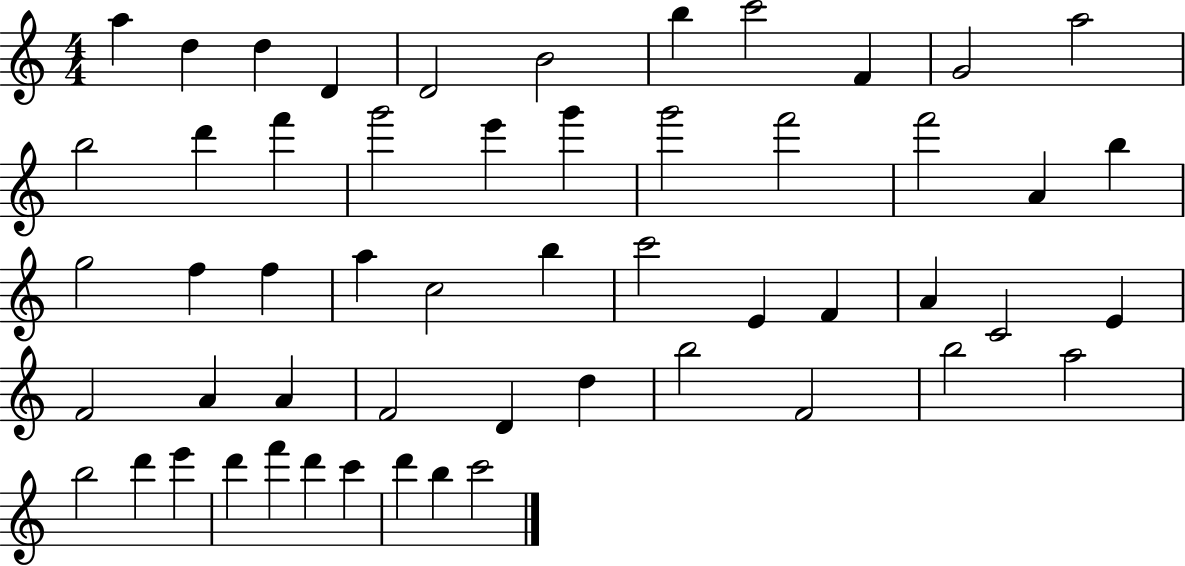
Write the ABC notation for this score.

X:1
T:
M:4/4
L:1/8
K:C
a2 d2 d2 D2 | D4 B4 | b2 c'4 F2 | G4 a4 |
b4 d'2 f'2 | g'4 e'2 g'2 | g'4 f'4 | f'4 A2 b2 |
g4 f2 f2 | a2 c4 b2 | c'4 E2 F2 | A2 C4 E2 |
F4 A2 A2 | F4 D2 d2 | b4 F4 | b4 a4 |
b4 d'2 e'2 | d'2 f'2 d'2 c'2 | d'2 b2 c'4 |]